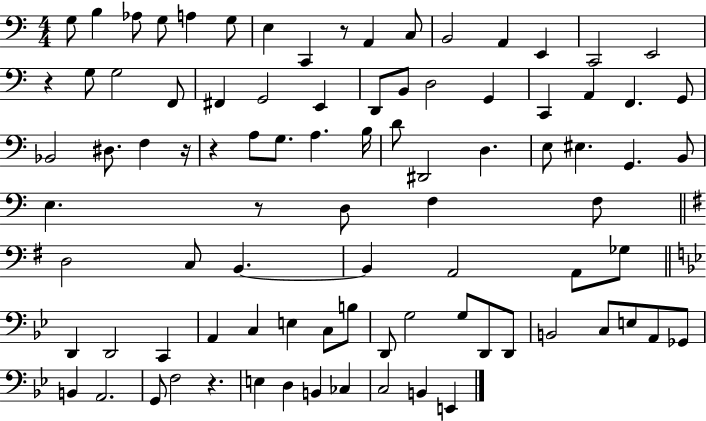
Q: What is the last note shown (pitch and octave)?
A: E2